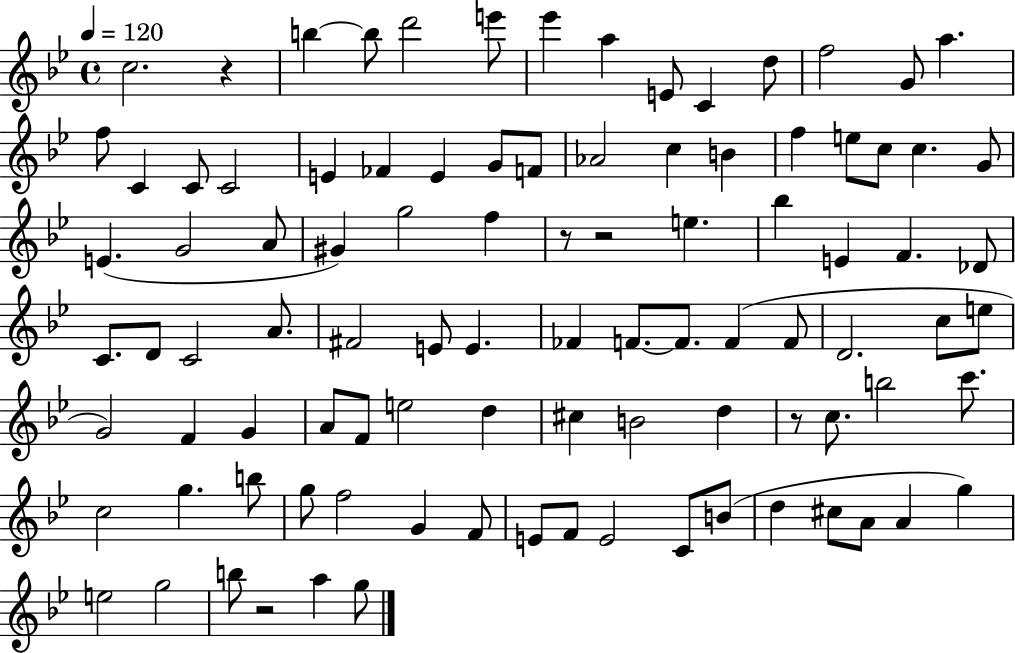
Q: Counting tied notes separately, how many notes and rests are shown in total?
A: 96